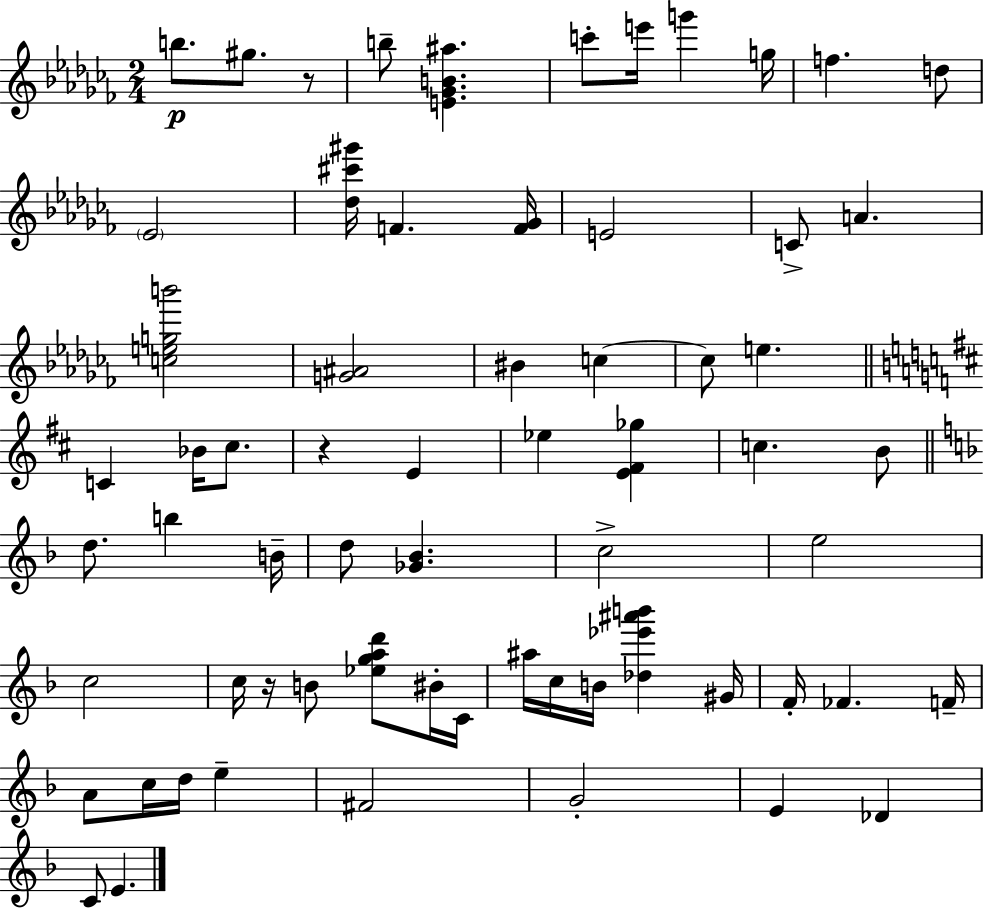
{
  \clef treble
  \numericTimeSignature
  \time 2/4
  \key aes \minor
  b''8.\p gis''8. r8 | b''8-- <e' ges' b' ais''>4. | c'''8-. e'''16 g'''4 g''16 | f''4. d''8 | \break \parenthesize ees'2 | <des'' cis''' gis'''>16 f'4. <f' ges'>16 | e'2 | c'8-> a'4. | \break <c'' e'' g'' b'''>2 | <g' ais'>2 | bis'4 c''4~ | c''8 e''4. | \break \bar "||" \break \key d \major c'4 bes'16 cis''8. | r4 e'4 | ees''4 <e' fis' ges''>4 | c''4. b'8 | \break \bar "||" \break \key f \major d''8. b''4 b'16-- | d''8 <ges' bes'>4. | c''2-> | e''2 | \break c''2 | c''16 r16 b'8 <ees'' g'' a'' d'''>8 bis'16-. c'16 | ais''16 c''16 b'16 <des'' ees''' ais''' b'''>4 gis'16 | f'16-. fes'4. f'16-- | \break a'8 c''16 d''16 e''4-- | fis'2 | g'2-. | e'4 des'4 | \break c'8 e'4. | \bar "|."
}